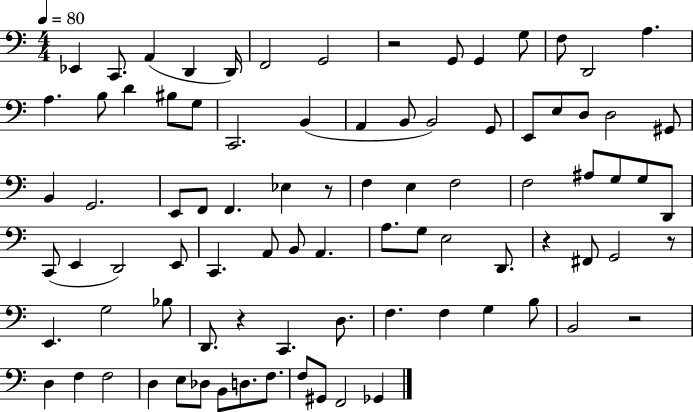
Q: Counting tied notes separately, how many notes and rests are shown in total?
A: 87